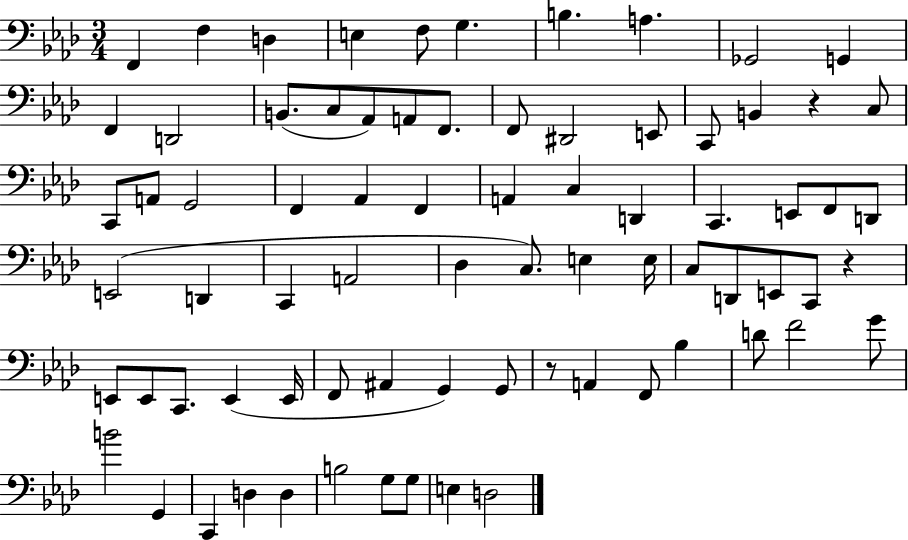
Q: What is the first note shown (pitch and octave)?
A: F2